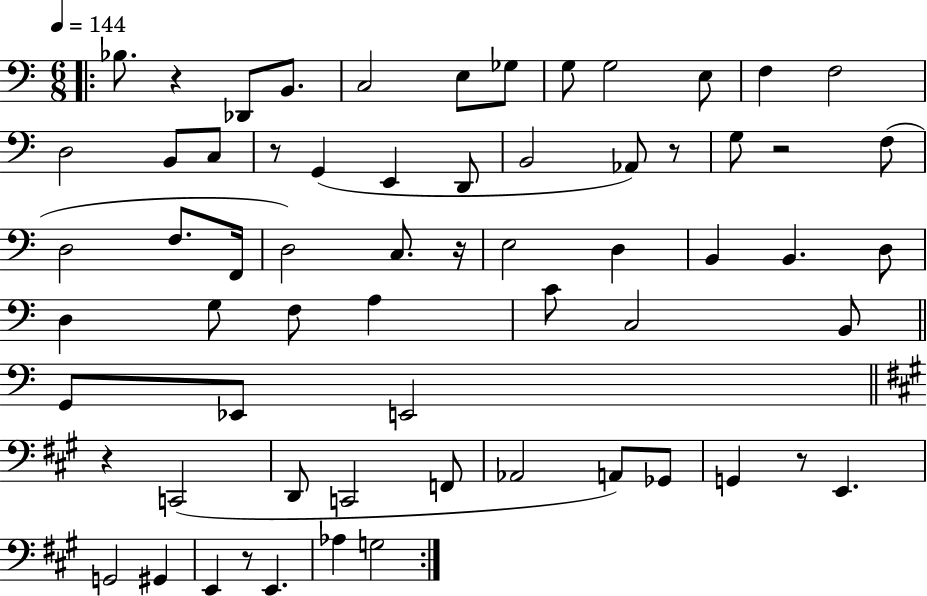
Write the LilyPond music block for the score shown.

{
  \clef bass
  \numericTimeSignature
  \time 6/8
  \key c \major
  \tempo 4 = 144
  \repeat volta 2 { \bar ".|:" bes8. r4 des,8 b,8. | c2 e8 ges8 | g8 g2 e8 | f4 f2 | \break d2 b,8 c8 | r8 g,4( e,4 d,8 | b,2 aes,8) r8 | g8 r2 f8( | \break d2 f8. f,16 | d2) c8. r16 | e2 d4 | b,4 b,4. d8 | \break d4 g8 f8 a4 | c'8 c2 b,8 | \bar "||" \break \key c \major g,8 ees,8 e,2 | \bar "||" \break \key a \major r4 c,2( | d,8 c,2 f,8 | aes,2 a,8) ges,8 | g,4 r8 e,4. | \break g,2 gis,4 | e,4 r8 e,4. | aes4 g2 | }
}